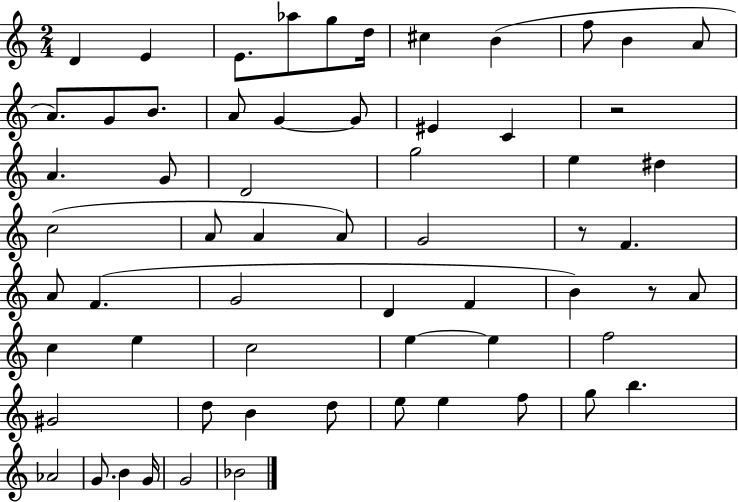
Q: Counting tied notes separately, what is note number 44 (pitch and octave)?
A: F5